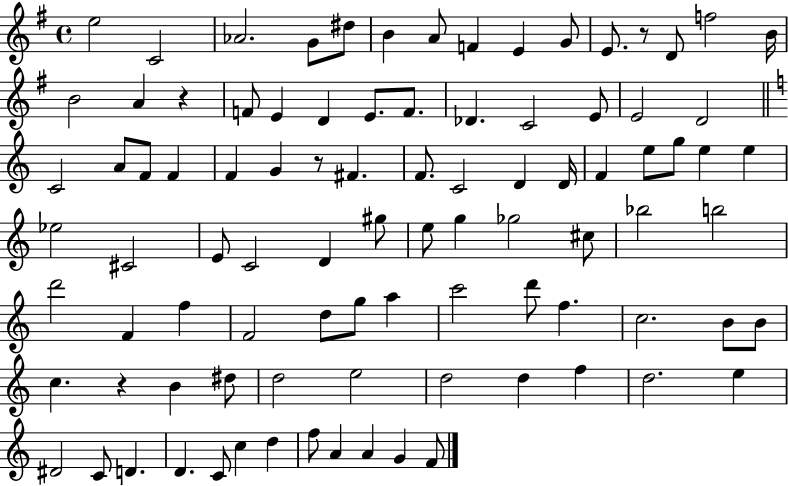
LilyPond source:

{
  \clef treble
  \time 4/4
  \defaultTimeSignature
  \key g \major
  e''2 c'2 | aes'2. g'8 dis''8 | b'4 a'8 f'4 e'4 g'8 | e'8. r8 d'8 f''2 b'16 | \break b'2 a'4 r4 | f'8 e'4 d'4 e'8. f'8. | des'4. c'2 e'8 | e'2 d'2 | \break \bar "||" \break \key c \major c'2 a'8 f'8 f'4 | f'4 g'4 r8 fis'4. | f'8. c'2 d'4 d'16 | f'4 e''8 g''8 e''4 e''4 | \break ees''2 cis'2 | e'8 c'2 d'4 gis''8 | e''8 g''4 ges''2 cis''8 | bes''2 b''2 | \break d'''2 f'4 f''4 | f'2 d''8 g''8 a''4 | c'''2 d'''8 f''4. | c''2. b'8 b'8 | \break c''4. r4 b'4 dis''8 | d''2 e''2 | d''2 d''4 f''4 | d''2. e''4 | \break dis'2 c'8 d'4. | d'4. c'8 c''4 d''4 | f''8 a'4 a'4 g'4 f'8 | \bar "|."
}